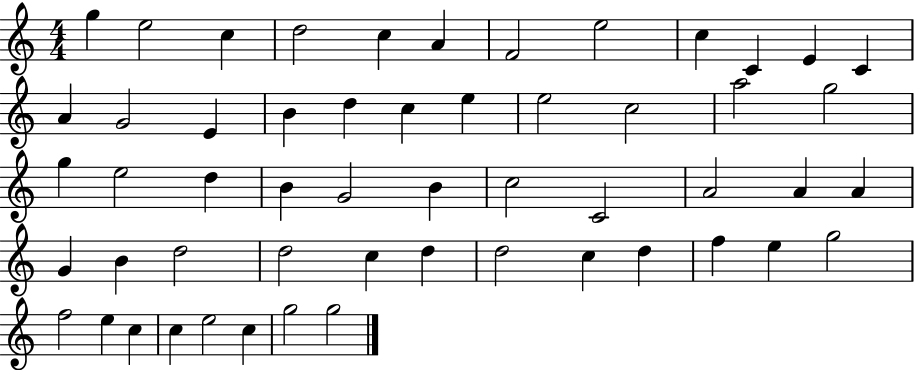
{
  \clef treble
  \numericTimeSignature
  \time 4/4
  \key c \major
  g''4 e''2 c''4 | d''2 c''4 a'4 | f'2 e''2 | c''4 c'4 e'4 c'4 | \break a'4 g'2 e'4 | b'4 d''4 c''4 e''4 | e''2 c''2 | a''2 g''2 | \break g''4 e''2 d''4 | b'4 g'2 b'4 | c''2 c'2 | a'2 a'4 a'4 | \break g'4 b'4 d''2 | d''2 c''4 d''4 | d''2 c''4 d''4 | f''4 e''4 g''2 | \break f''2 e''4 c''4 | c''4 e''2 c''4 | g''2 g''2 | \bar "|."
}